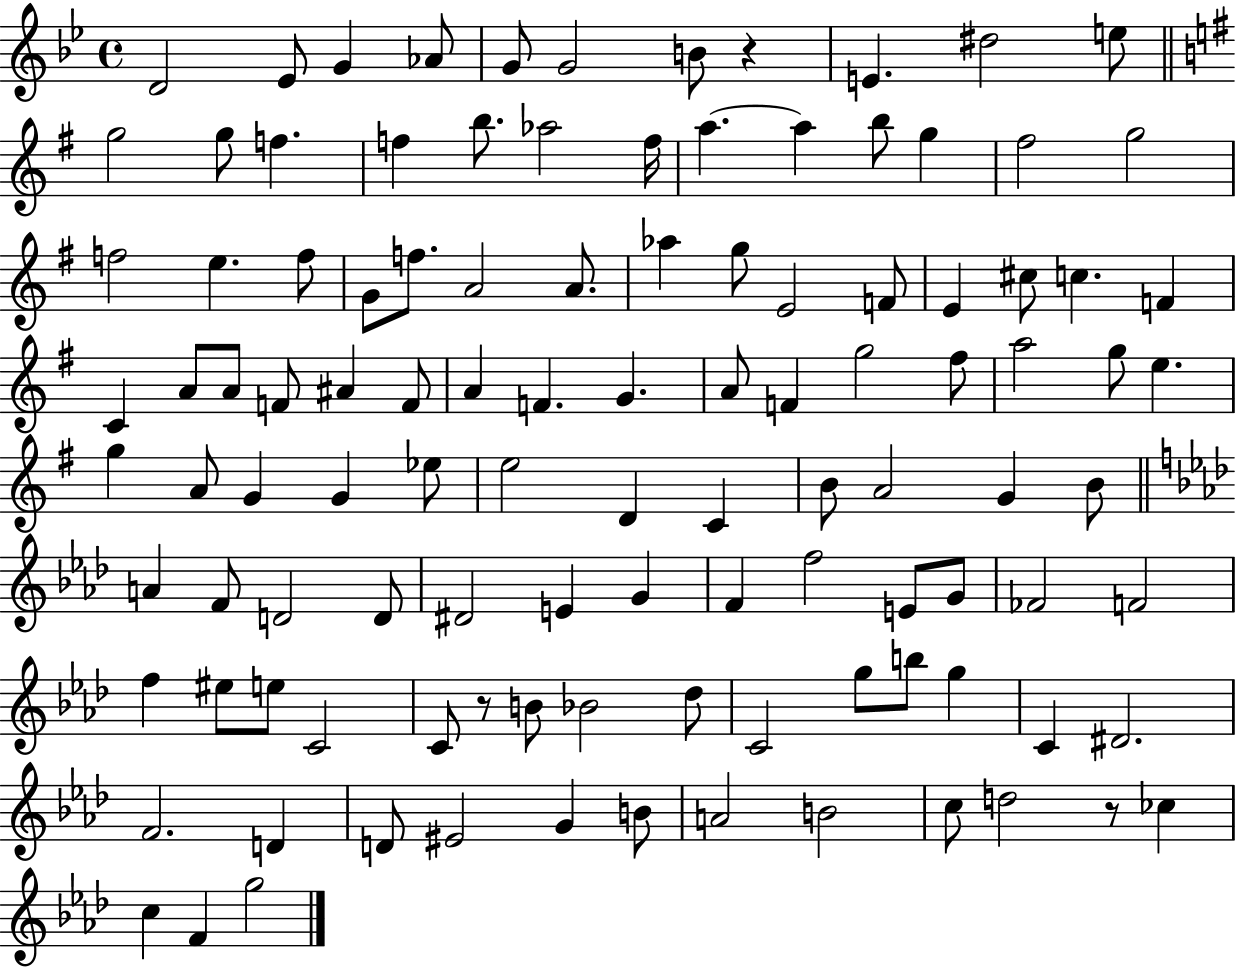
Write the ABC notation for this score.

X:1
T:
M:C
L:1/8
K:Bb
D4 E G2 _A | G G4 =B z2 | =E3 ^d4 =e ||
K:Em
g4 g =f3 | =f2 b3/2 _a4 =f/2 | a3- a2 b g2 | f4 g4 |
=f4 e3 =f | G =f3/2 A4 A3/2 | _a2 g E4 =F | E2 ^c =c3 =F2 |
C2 A A =F ^A2 =F | A2 =F3 G3 | A =F2 g4 ^f | a4 g e3 |
g2 A G2 G2 _e | e4 D2 C2 | B A4 G2 B ||
K:Fm
=A2 F =D4 =D | ^D4 =E2 G2 | F2 f4 =E G | _F4 =F4 |
f2 ^e =e C4 | C z =B _B4 d | C4 g =b g2 | C2 ^D6 |
F6 =D2 | =D ^E4 G2 =B | =A4 =B4 | c =d4 z _c2 |
c2 F2 g4 |]